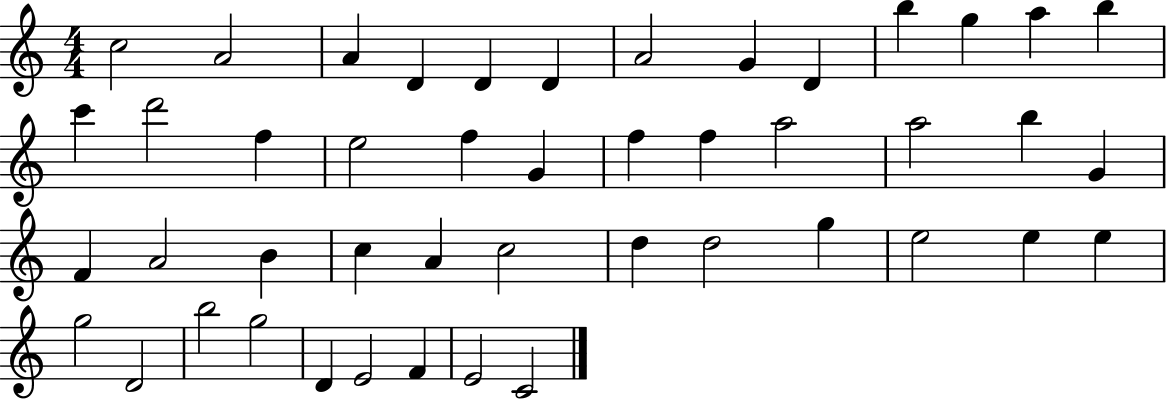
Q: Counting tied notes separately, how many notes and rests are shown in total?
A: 46